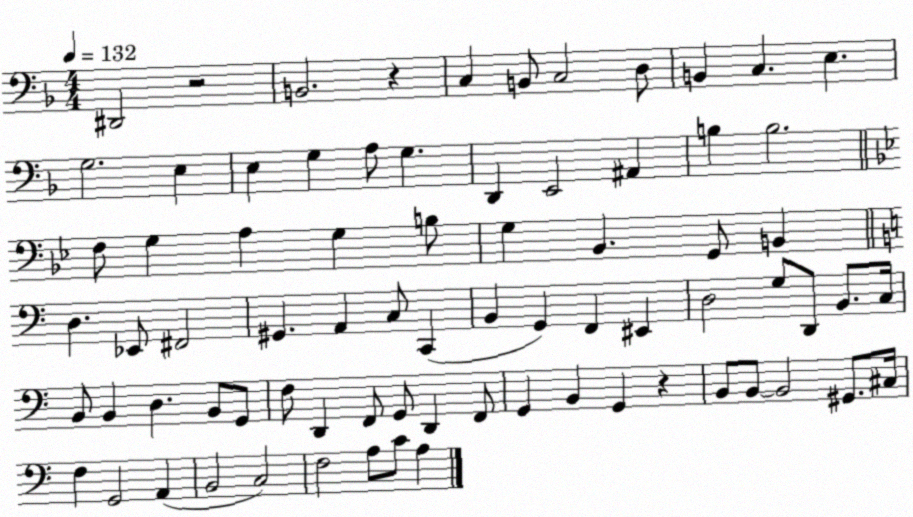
X:1
T:
M:4/4
L:1/8
Q:1/4=132
K:F clef=bass
^D,,4 z4 | =B,,6 z2 | C,2 =B,, C,4 D, | =B,,2 C,3 E,3 |
G,6 E,2 | E,2 G,2 A, G,3 | D,,2 E,,4 ^A,,2 | =B,2 =B,6 ||
K:Gm clef=bass
F, G,2 A,2 G,2 =B, | G,2 B,,3 G,, =B,,2 ||
K:Am clef=bass
D,3 _E,, ^F,,4 | ^G,,3 A,,2 C, (C,,2 | B,,2 G,,2) F,,2 ^E,,2 | D,4 G, D,, B,,3/2 C,/2 |
B,, B,,2 D,3 B,, G,, | F, D,,2 F,, G,, D,,2 F,, | G,,2 B,,2 G,,2 z2 | B,, B,,- B,,4 ^G,,3/2 ^C,/2 |
F,2 G,,4 (A,,2 | B,,4 C,4) | F,4 A, C A,2 |]